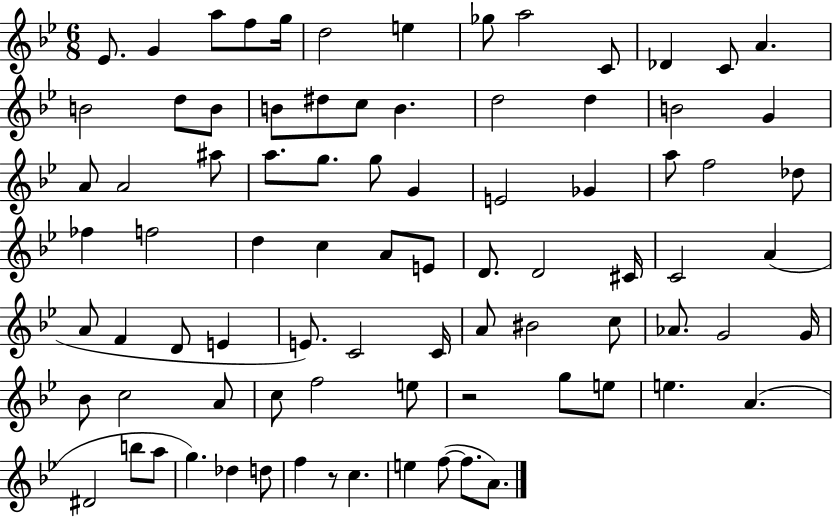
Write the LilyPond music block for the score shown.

{
  \clef treble
  \numericTimeSignature
  \time 6/8
  \key bes \major
  ees'8. g'4 a''8 f''8 g''16 | d''2 e''4 | ges''8 a''2 c'8 | des'4 c'8 a'4. | \break b'2 d''8 b'8 | b'8 dis''8 c''8 b'4. | d''2 d''4 | b'2 g'4 | \break a'8 a'2 ais''8 | a''8. g''8. g''8 g'4 | e'2 ges'4 | a''8 f''2 des''8 | \break fes''4 f''2 | d''4 c''4 a'8 e'8 | d'8. d'2 cis'16 | c'2 a'4( | \break a'8 f'4 d'8 e'4 | e'8.) c'2 c'16 | a'8 bis'2 c''8 | aes'8. g'2 g'16 | \break bes'8 c''2 a'8 | c''8 f''2 e''8 | r2 g''8 e''8 | e''4. a'4.( | \break dis'2 b''8 a''8 | g''4.) des''4 d''8 | f''4 r8 c''4. | e''4 f''8~( f''8. a'8.) | \break \bar "|."
}